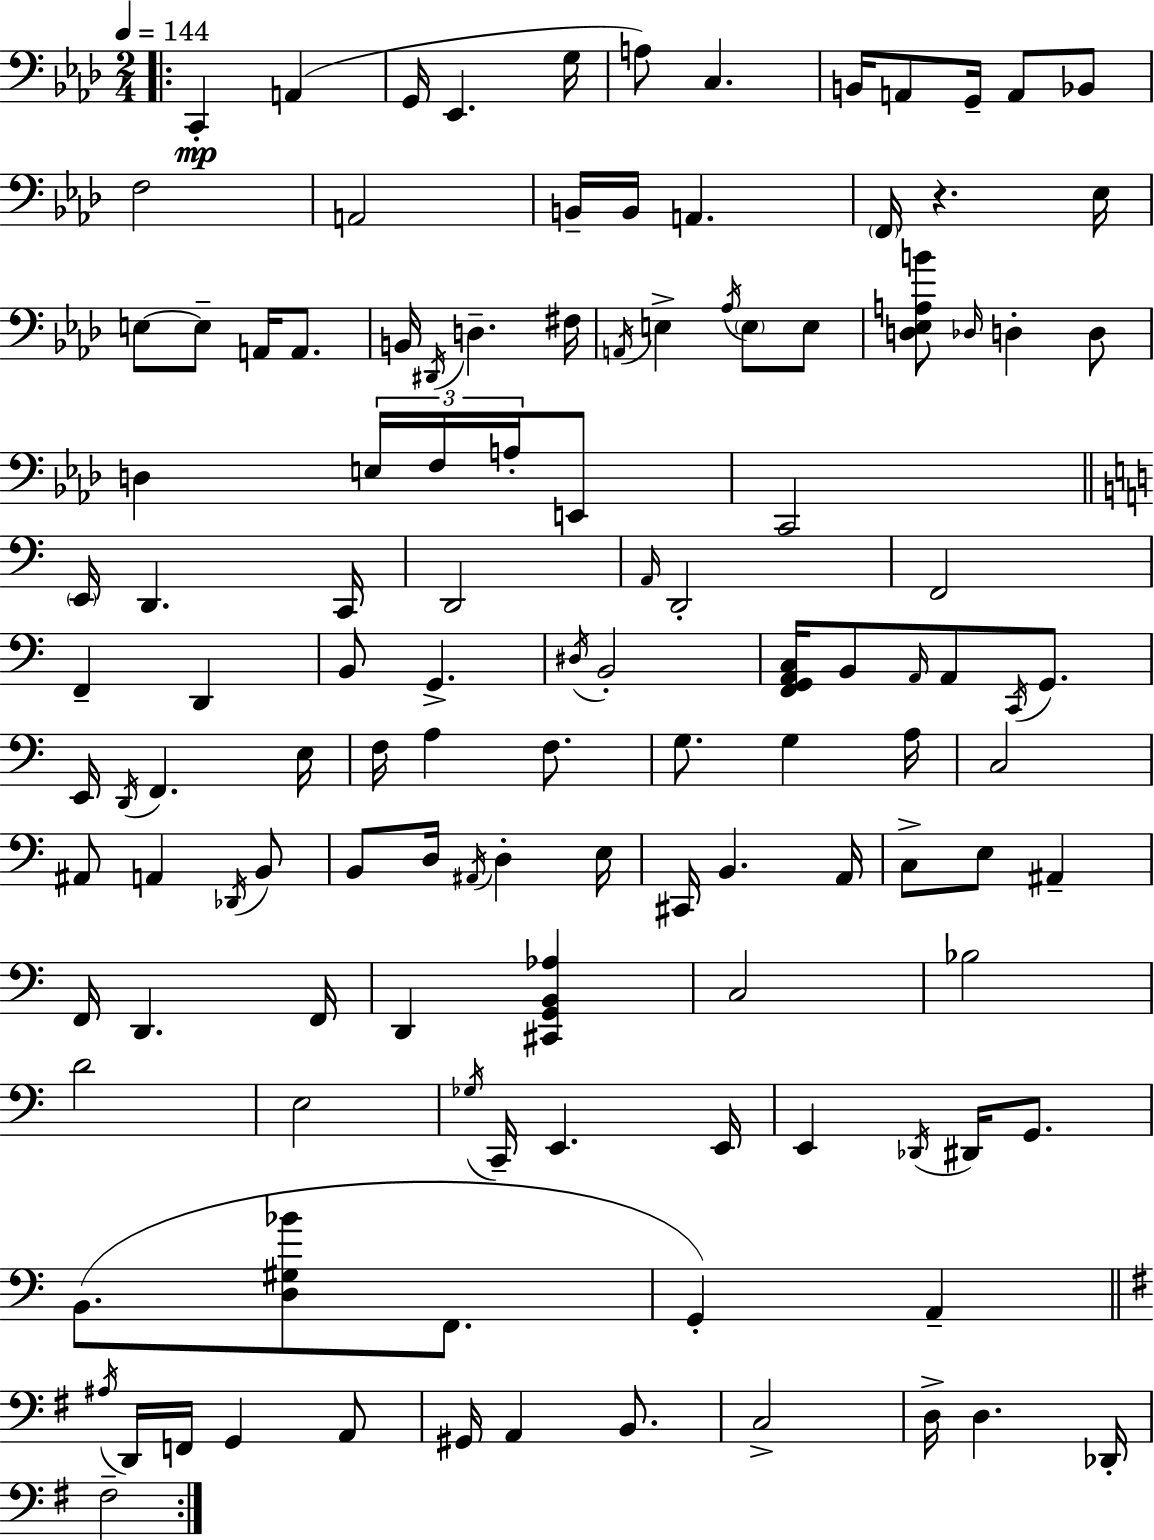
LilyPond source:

{
  \clef bass
  \numericTimeSignature
  \time 2/4
  \key aes \major
  \tempo 4 = 144
  \repeat volta 2 { \bar ".|:" c,4-.\mp a,4( | g,16 ees,4. g16 | a8) c4. | b,16 a,8 g,16-- a,8 bes,8 | \break f2 | a,2 | b,16-- b,16 a,4. | \parenthesize f,16 r4. ees16 | \break e8~ e8-- a,16 a,8. | b,16 \acciaccatura { dis,16 } d4.-- fis16 | \acciaccatura { a,16 } e4-> \acciaccatura { aes16 } \parenthesize e8 e8 | <d ees a b'>8 \grace { des16 } d4-. d8 | \break d4 \tuplet 3/2 { e16 f16 a16-. } e,8 | c,2 | \bar "||" \break \key c \major \parenthesize e,16 d,4. c,16 | d,2 | \grace { a,16 } d,2-. | f,2 | \break f,4-- d,4 | b,8 g,4.-> | \acciaccatura { dis16 } b,2-. | <f, g, a, c>16 b,8 \grace { a,16 } a,8 \acciaccatura { c,16 } g,8. | \break e,16 \acciaccatura { d,16 } f,4. e16 | f16 a4 f8. | g8. g4 a16 | c2 | \break ais,8 a,4 \acciaccatura { des,16 } b,8 | b,8 d16 \acciaccatura { ais,16 } d4-. e16 | cis,16 b,4. a,16 | c8-> e8 ais,4-- | \break f,16 d,4. f,16 | d,4 <cis, g, b, aes>4 | c2 | bes2 | \break d'2 | e2 | \acciaccatura { ges16 } c,16-- e,4. e,16 | e,4 \acciaccatura { des,16 } dis,16 g,8. | \break b,8.( <d gis bes'>8 f,8. | g,4-.) a,4-- | \bar "||" \break \key e \minor \acciaccatura { ais16 } d,16 f,16 g,4 a,8 | gis,16 a,4 b,8. | c2-> | d16-> d4. des,16-. | \break fis2-- | }
}